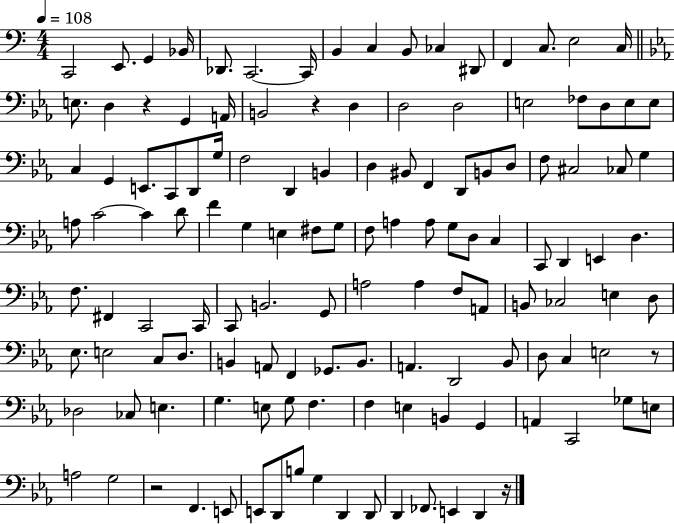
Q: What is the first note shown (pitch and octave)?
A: C2